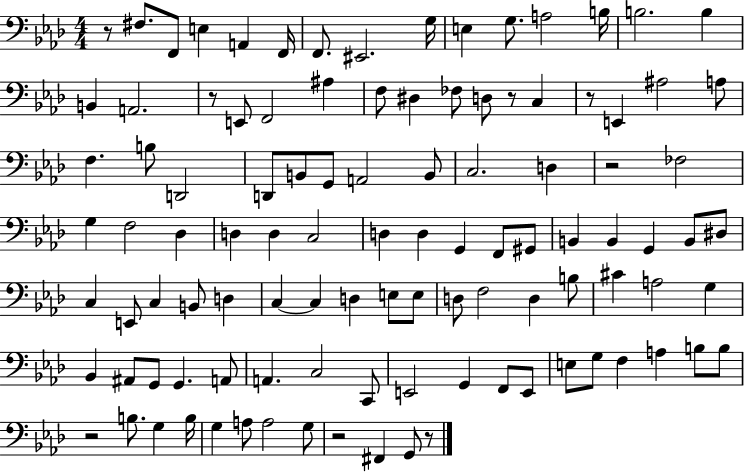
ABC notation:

X:1
T:
M:4/4
L:1/8
K:Ab clef=bass
z ^F,3/2 =F,, =E,2 =A,,2 =F,,/2 | F,,3/2 ^E,,6 G,/2 | =E,2 G,3/2 =A,4 =B,/2 | =B,6 =B,2 |
=B,,2 =A,,6 | z =E,, F,,4 ^A,2 | F, ^D,2 _F, =D, z C,2 | z =E,,2 ^A,4 =A, |
F,3 =B, =D,,4 | =D,, =B,, G,, =A,,4 =B,, | C,6 =D,2 | z4 _F,4 |
G,2 F,4 D,2 | =D,2 =D,2 C,4 | =D,2 =D,2 G,,2 F,, ^G,, | =B,,2 =B,,2 G,,2 =B,, ^D, |
C,2 =E,, C,2 =B,, =D,2 | C,2- C,2 =D,2 =E, =E, | =D, F,4 =D,2 =B, | ^C2 =A,4 G,2 |
B,,2 ^A,, G,, G,,3 =A,, | =A,,3 C,4 C,, | =E,,4 G,,2 F,, =E,, | =E, G, F,2 =A,2 =B, =B, |
z4 =B,3/2 G,2 =B,/2 | G,2 =A, =A,4 G, | z4 ^F,,2 G,, z |]